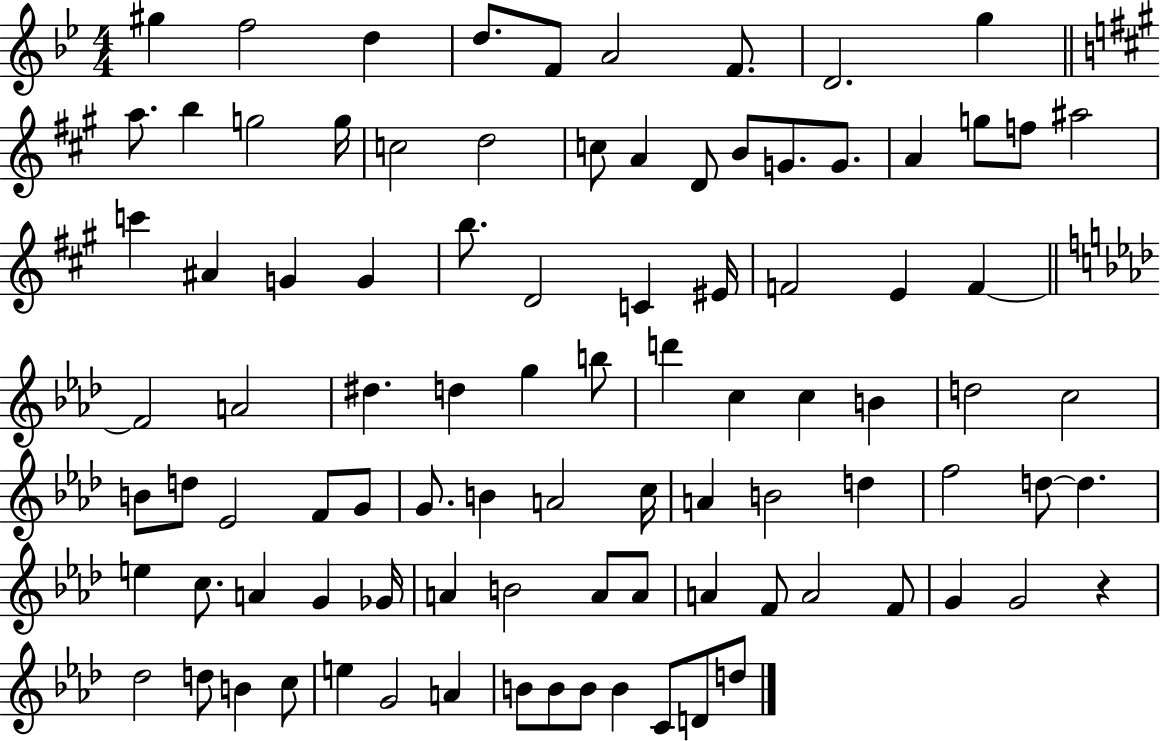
{
  \clef treble
  \numericTimeSignature
  \time 4/4
  \key bes \major
  gis''4 f''2 d''4 | d''8. f'8 a'2 f'8. | d'2. g''4 | \bar "||" \break \key a \major a''8. b''4 g''2 g''16 | c''2 d''2 | c''8 a'4 d'8 b'8 g'8. g'8. | a'4 g''8 f''8 ais''2 | \break c'''4 ais'4 g'4 g'4 | b''8. d'2 c'4 eis'16 | f'2 e'4 f'4~ | \bar "||" \break \key aes \major f'2 a'2 | dis''4. d''4 g''4 b''8 | d'''4 c''4 c''4 b'4 | d''2 c''2 | \break b'8 d''8 ees'2 f'8 g'8 | g'8. b'4 a'2 c''16 | a'4 b'2 d''4 | f''2 d''8~ d''4. | \break e''4 c''8. a'4 g'4 ges'16 | a'4 b'2 a'8 a'8 | a'4 f'8 a'2 f'8 | g'4 g'2 r4 | \break des''2 d''8 b'4 c''8 | e''4 g'2 a'4 | b'8 b'8 b'8 b'4 c'8 d'8 d''8 | \bar "|."
}